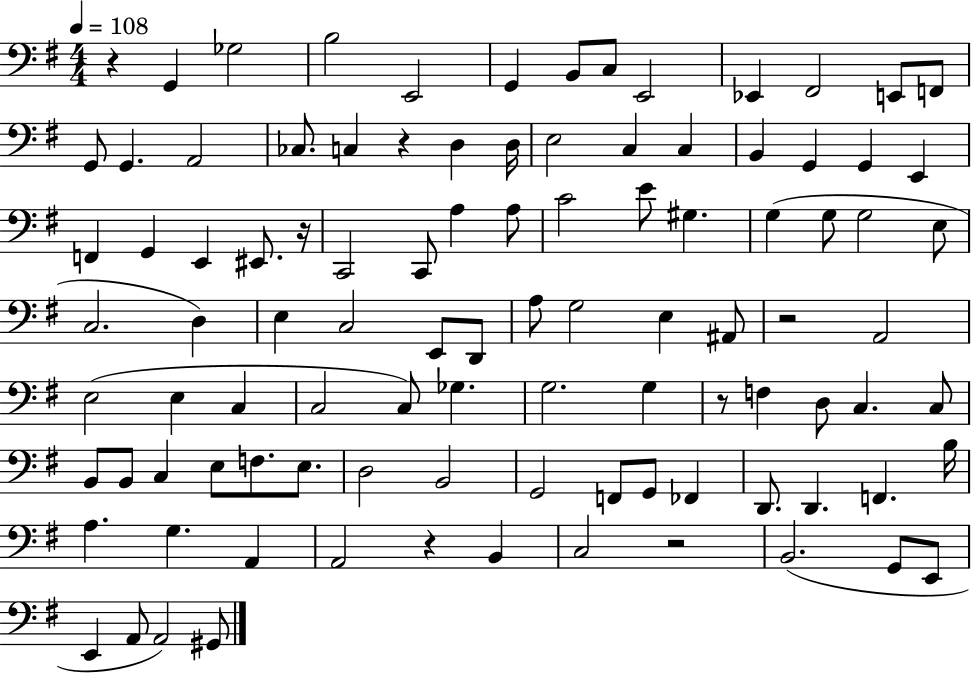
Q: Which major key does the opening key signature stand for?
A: G major